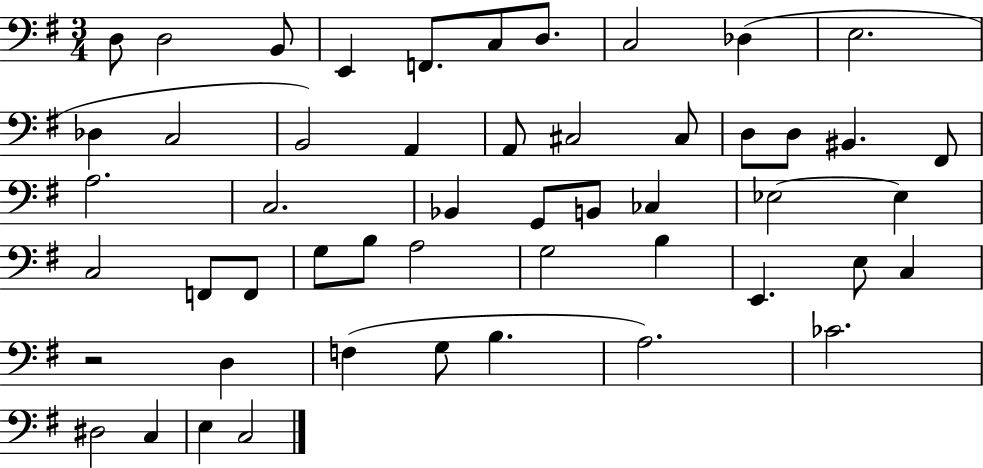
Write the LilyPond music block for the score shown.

{
  \clef bass
  \numericTimeSignature
  \time 3/4
  \key g \major
  d8 d2 b,8 | e,4 f,8. c8 d8. | c2 des4( | e2. | \break des4 c2 | b,2) a,4 | a,8 cis2 cis8 | d8 d8 bis,4. fis,8 | \break a2. | c2. | bes,4 g,8 b,8 ces4 | ees2~ ees4 | \break c2 f,8 f,8 | g8 b8 a2 | g2 b4 | e,4. e8 c4 | \break r2 d4 | f4( g8 b4. | a2.) | ces'2. | \break dis2 c4 | e4 c2 | \bar "|."
}